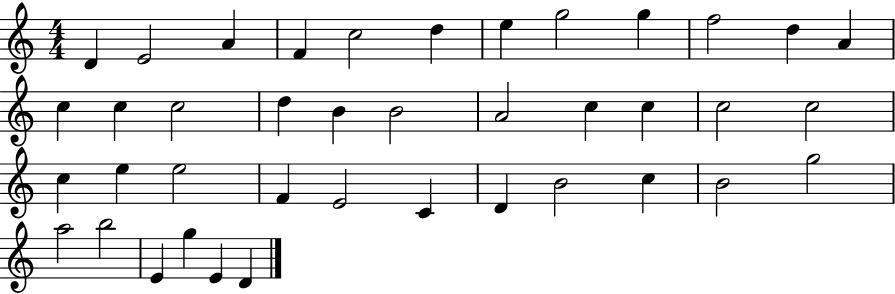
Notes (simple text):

D4/q E4/h A4/q F4/q C5/h D5/q E5/q G5/h G5/q F5/h D5/q A4/q C5/q C5/q C5/h D5/q B4/q B4/h A4/h C5/q C5/q C5/h C5/h C5/q E5/q E5/h F4/q E4/h C4/q D4/q B4/h C5/q B4/h G5/h A5/h B5/h E4/q G5/q E4/q D4/q